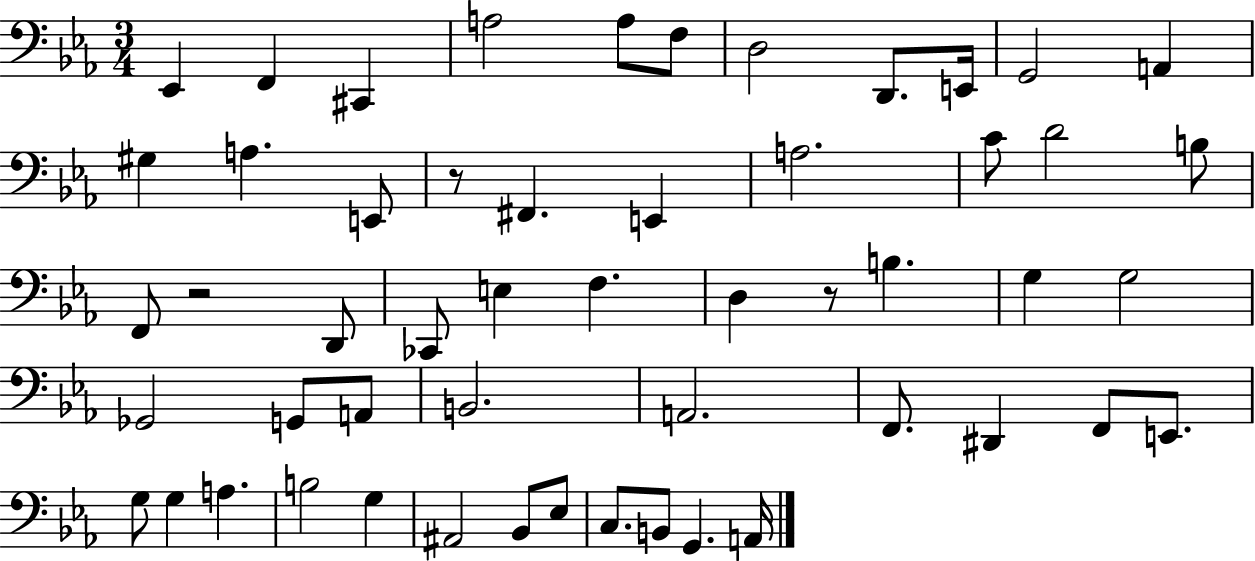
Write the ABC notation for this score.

X:1
T:
M:3/4
L:1/8
K:Eb clef=bass
E,,2 F,,2 ^C,,2 | =A,4 =A, F, | D,4 D,,3/2 =E,,/2 | G,,4 =A,,2 |
^G,2 =A,3 =E,, | z ^F,,3 =E,,2 | =A,6 | C D4 =B, |
F,, z4 D,, | _C,, =E,2 F,3 | D,2 z =B,3 | G,2 G,4 |
_G,,4 =G,, =A,, | =B,,6 | =A,,6 | F,,3/2 ^D,,2 F,, =E,,3/2 |
G, G,2 =A,3 | =B,4 G,2 | ^A,,4 B,, E, | C,3/2 =B,, G,,3 =A,,/2 |]